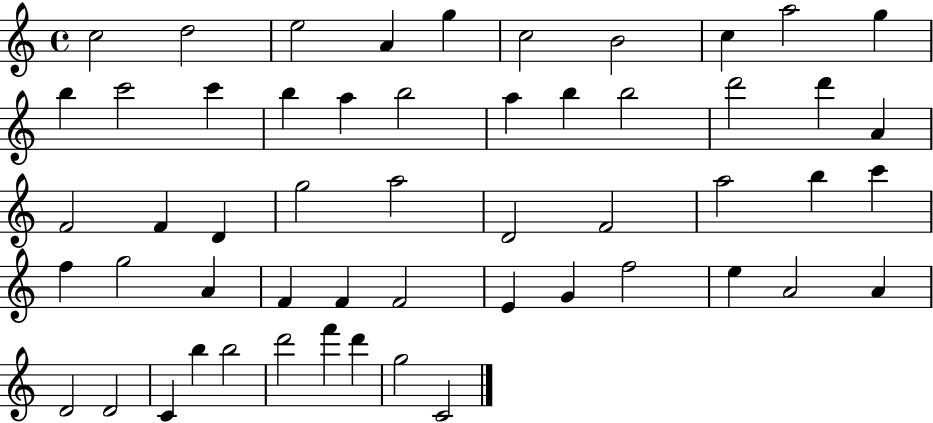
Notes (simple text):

C5/h D5/h E5/h A4/q G5/q C5/h B4/h C5/q A5/h G5/q B5/q C6/h C6/q B5/q A5/q B5/h A5/q B5/q B5/h D6/h D6/q A4/q F4/h F4/q D4/q G5/h A5/h D4/h F4/h A5/h B5/q C6/q F5/q G5/h A4/q F4/q F4/q F4/h E4/q G4/q F5/h E5/q A4/h A4/q D4/h D4/h C4/q B5/q B5/h D6/h F6/q D6/q G5/h C4/h